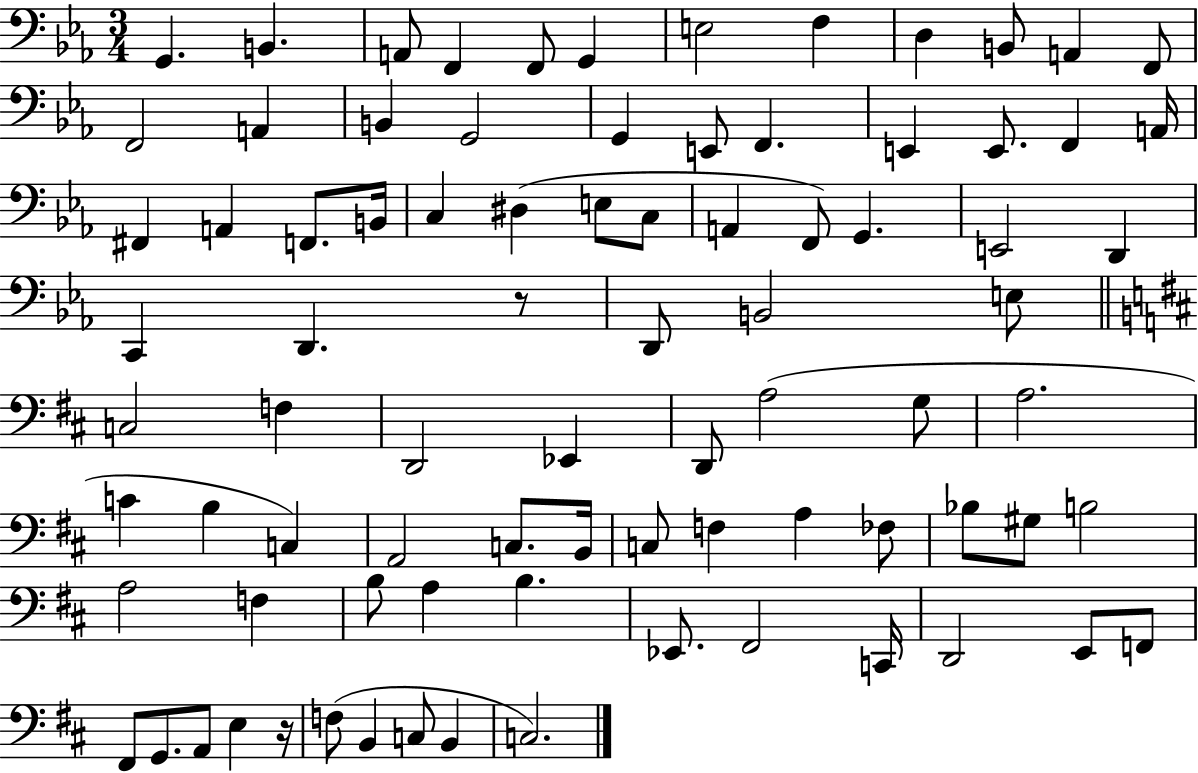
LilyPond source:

{
  \clef bass
  \numericTimeSignature
  \time 3/4
  \key ees \major
  g,4. b,4. | a,8 f,4 f,8 g,4 | e2 f4 | d4 b,8 a,4 f,8 | \break f,2 a,4 | b,4 g,2 | g,4 e,8 f,4. | e,4 e,8. f,4 a,16 | \break fis,4 a,4 f,8. b,16 | c4 dis4( e8 c8 | a,4 f,8) g,4. | e,2 d,4 | \break c,4 d,4. r8 | d,8 b,2 e8 | \bar "||" \break \key d \major c2 f4 | d,2 ees,4 | d,8 a2( g8 | a2. | \break c'4 b4 c4) | a,2 c8. b,16 | c8 f4 a4 fes8 | bes8 gis8 b2 | \break a2 f4 | b8 a4 b4. | ees,8. fis,2 c,16 | d,2 e,8 f,8 | \break fis,8 g,8. a,8 e4 r16 | f8( b,4 c8 b,4 | c2.) | \bar "|."
}